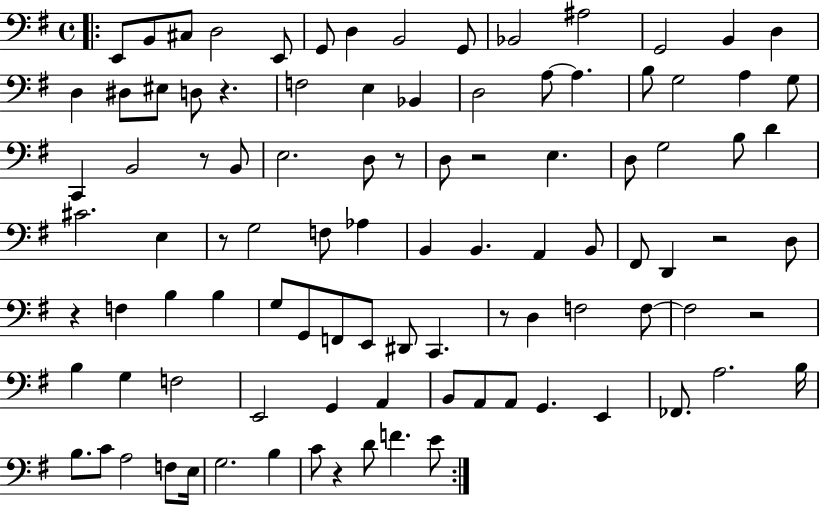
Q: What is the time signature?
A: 4/4